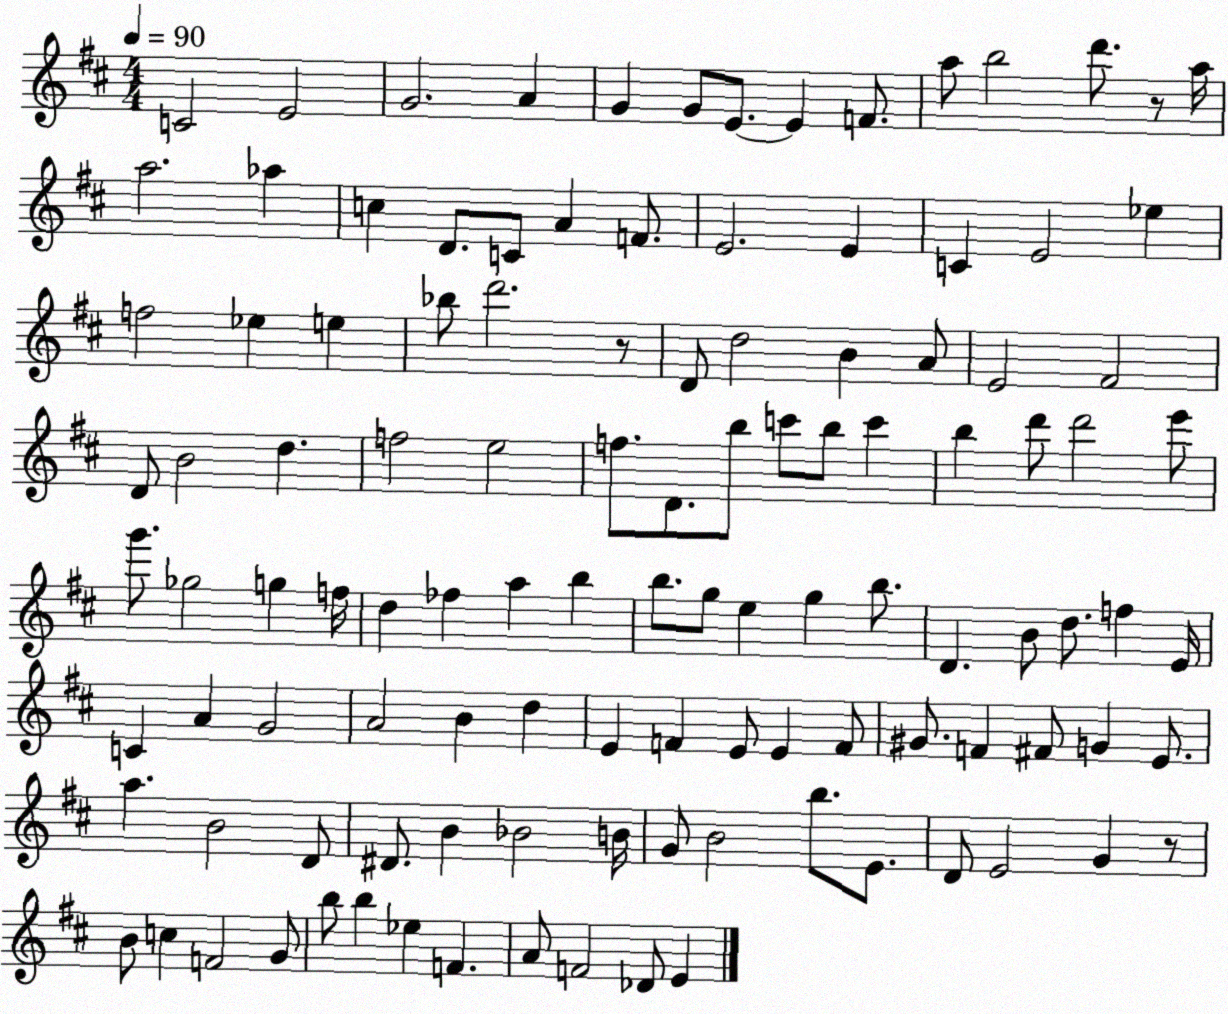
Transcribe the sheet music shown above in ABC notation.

X:1
T:
M:4/4
L:1/8
Q:1/4=90
K:D
=C4 E4 | G6 A2 | G2 G E3/2- E2 =F3/2 | a b4 d'3/2 z a/2 |
a6 _a2 | =c2 D3/2 =C A2 =F3/2 | E6 E2 | =C2 E4 _e2 |
=f4 _e2 =e2 | _b d'6 z | D d4 B2 A | E4 F4 |
D B4 d3 | =f4 e4 | =f3/2 D3/2 b =c' b =c'2 | b2 d' d'4 e' |
g'3/2 _g4 =g2 =f/2 | d2 _f2 a2 b2 | b3/2 g e2 g2 b3/2 | D3 B d3/2 =f2 E/2 |
=C2 A2 G4 | A4 B2 d2 | E2 =F2 E E2 =F | ^G3/2 =F2 ^F =G2 E3/2 |
a3 B4 D | ^D3/2 B2 _B4 =B/2 | G B4 b3/2 E3/2 | D E4 G2 z |
B =c2 =F4 G | b b2 _e2 =F3 | A =F4 _D E2 |]